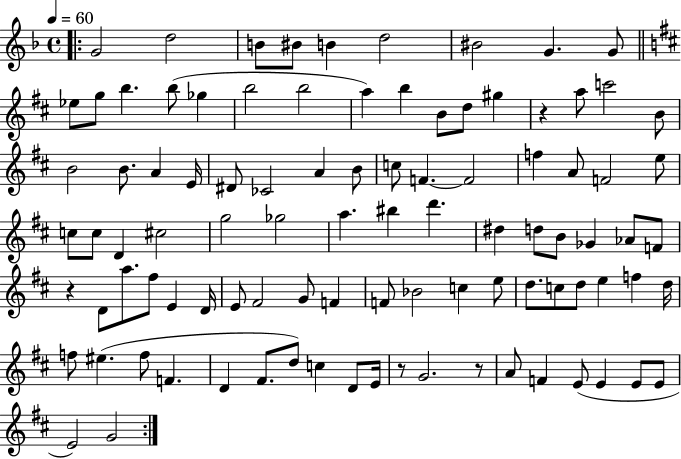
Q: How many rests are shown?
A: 4